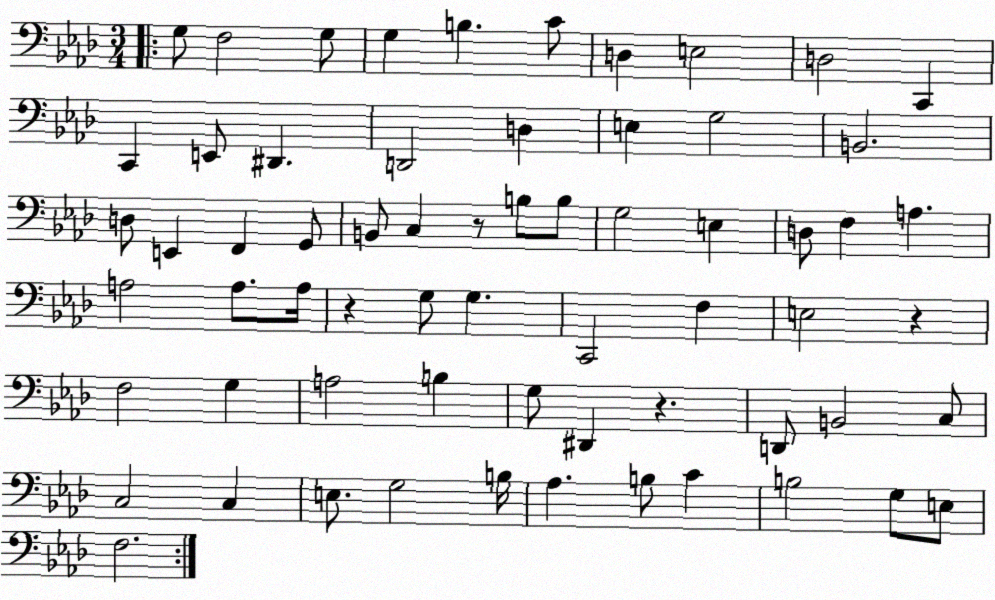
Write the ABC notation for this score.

X:1
T:
M:3/4
L:1/8
K:Ab clef=bass
|: G, F,4 G, | G,2 =B,3 C | =D,2 =E,4 | =D,4 C,,2 |
C,,2 =E,, ^D,,3 | =D,,4 =D,2 | =E,2 G,4 | =B,,6 |
=D, =E,,2 F,,2 G,, | =B,, C,2 z =B, =B, | G,4 =E,2 | =D, F,2 =A,3 |
=A,4 =A,3/2 =A,/2 | z2 G, G,3 | C,,4 F,2 | =E,4 z2 |
F,4 G,2 | =A,4 =B,2 | G, ^D,,2 z3 | =D,, =B,,4 C, |
C,4 C,2 | =E,3/2 G,4 =B,/2 | A,3 =B, C2 | =B,4 G, =E, |
F,6 :|